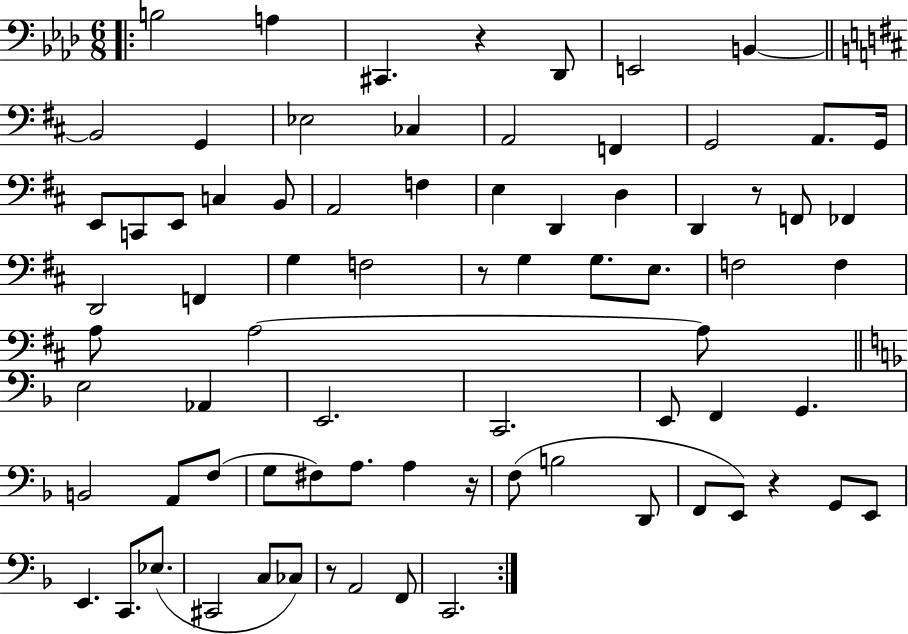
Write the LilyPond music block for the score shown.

{
  \clef bass
  \numericTimeSignature
  \time 6/8
  \key aes \major
  \repeat volta 2 { \bar ".|:" b2 a4 | cis,4. r4 des,8 | e,2 b,4~ | \bar "||" \break \key d \major b,2 g,4 | ees2 ces4 | a,2 f,4 | g,2 a,8. g,16 | \break e,8 c,8 e,8 c4 b,8 | a,2 f4 | e4 d,4 d4 | d,4 r8 f,8 fes,4 | \break d,2 f,4 | g4 f2 | r8 g4 g8. e8. | f2 f4 | \break a8 a2~ a8 | \bar "||" \break \key d \minor e2 aes,4 | e,2. | c,2. | e,8 f,4 g,4. | \break b,2 a,8 f8( | g8 fis8) a8. a4 r16 | f8( b2 d,8 | f,8 e,8) r4 g,8 e,8 | \break e,4. c,8. ees8.( | cis,2 c8 ces8) | r8 a,2 f,8 | c,2. | \break }
}